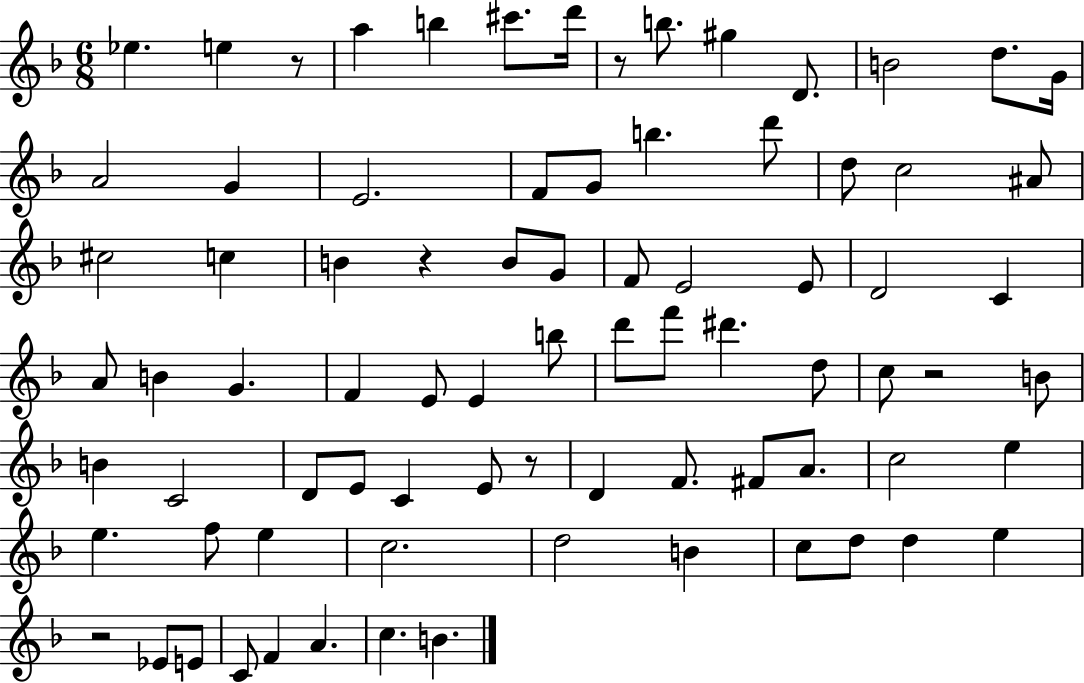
X:1
T:
M:6/8
L:1/8
K:F
_e3 =e2 z | a2 =b2 ^c'3/2 d'/2 | z =b3/2 ^g2 D3/2 | =B4 d3/2 G/2 |
A4 G2 | E6 | F G =b3 d' | d c4 ^A |
^c4 =c2 | =B2 z2 =B G | F E4 E | D4 C2 |
A =B2 G3 | F2 E E2 =b | d' f' ^d'3 =d | c z4 =B |
=B2 C4 | D E C2 E z | D2 F3/2 ^F A3/2 | c4 e2 |
e3 f e2 | c6 | d4 =B2 | c d d2 e2 |
z4 _E =E | C F2 A3 | c3 =B3 |]